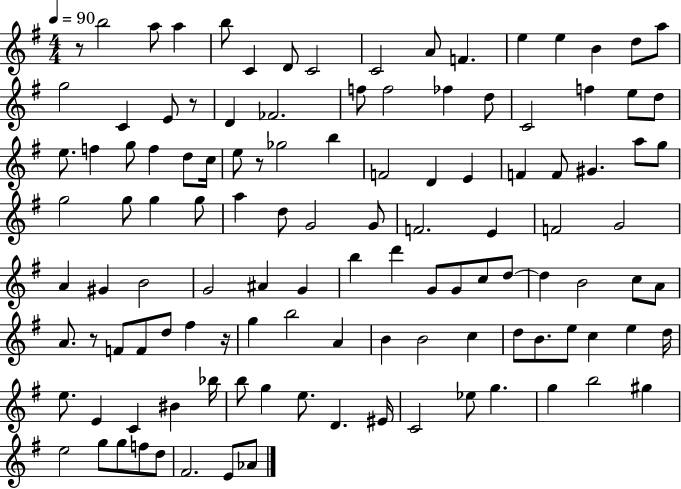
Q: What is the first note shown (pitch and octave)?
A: B5